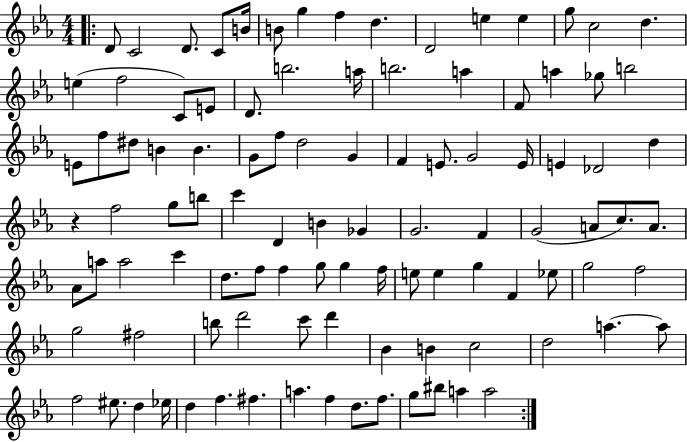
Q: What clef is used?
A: treble